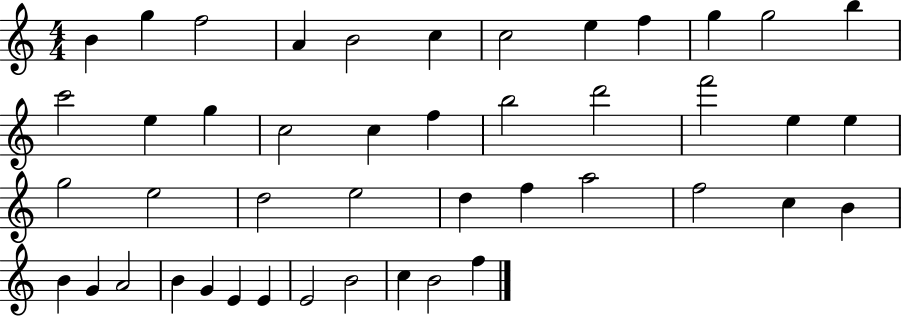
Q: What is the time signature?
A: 4/4